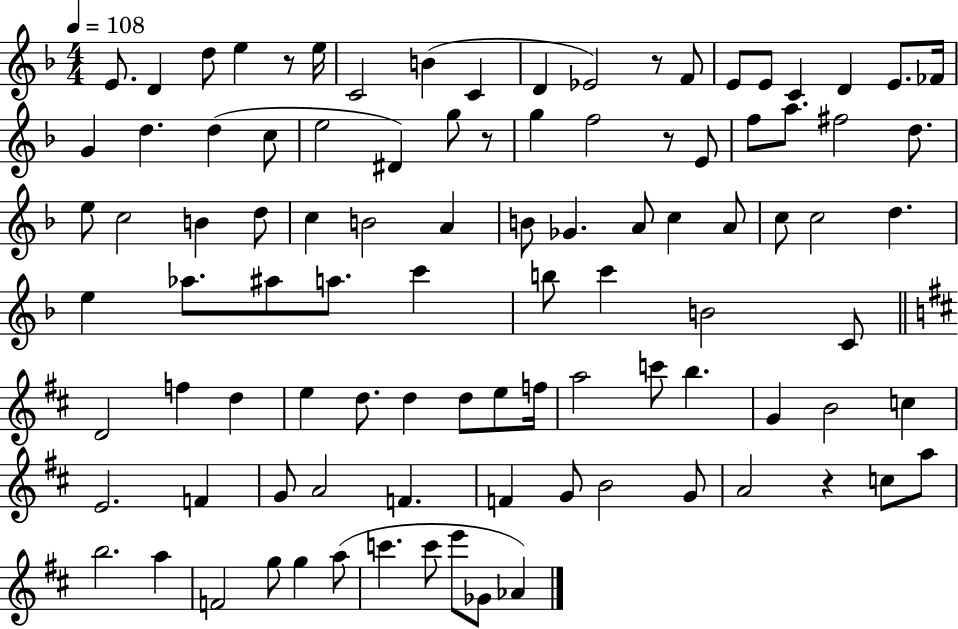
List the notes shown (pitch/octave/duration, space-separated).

E4/e. D4/q D5/e E5/q R/e E5/s C4/h B4/q C4/q D4/q Eb4/h R/e F4/e E4/e E4/e C4/q D4/q E4/e. Fb4/s G4/q D5/q. D5/q C5/e E5/h D#4/q G5/e R/e G5/q F5/h R/e E4/e F5/e A5/e. F#5/h D5/e. E5/e C5/h B4/q D5/e C5/q B4/h A4/q B4/e Gb4/q. A4/e C5/q A4/e C5/e C5/h D5/q. E5/q Ab5/e. A#5/e A5/e. C6/q B5/e C6/q B4/h C4/e D4/h F5/q D5/q E5/q D5/e. D5/q D5/e E5/e F5/s A5/h C6/e B5/q. G4/q B4/h C5/q E4/h. F4/q G4/e A4/h F4/q. F4/q G4/e B4/h G4/e A4/h R/q C5/e A5/e B5/h. A5/q F4/h G5/e G5/q A5/e C6/q. C6/e E6/e Gb4/e Ab4/q